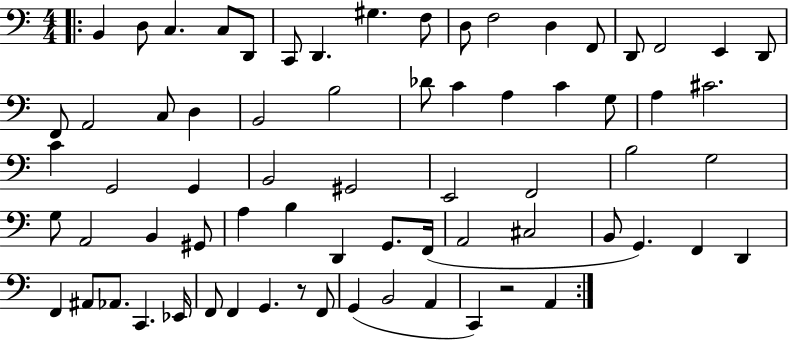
X:1
T:
M:4/4
L:1/8
K:C clef=bass
|: B,,2 D, C,3 C, D,, | C,, D,,3 ^G,3 F, | D, F,4 D,2 F,, | D,, F,,4 E,,2 D,, |
F,, A,,4 C, D,2 | B,,4 B,4 | _D C2 A,2 C2 G, | A,2 ^C6 |
C2 G,,4 G,,2 | B,,4 ^G,,4 | E,,4 F,,4 | B,4 G,4 |
G, A,,4 B,,2 ^G,, | A,2 B,2 D,,2 G,,3/2 (F,,/2 | A,,4 ^C,4 | B,, G,,3) F,,2 D,,2 |
F,,2 ^A,, _A,,3/2 C,,3 _E,,/2 | F,, F,,2 G,,3 z F,, | (G,,2 B,,4 A,,2 | C,,2) z4 A,,2 :|